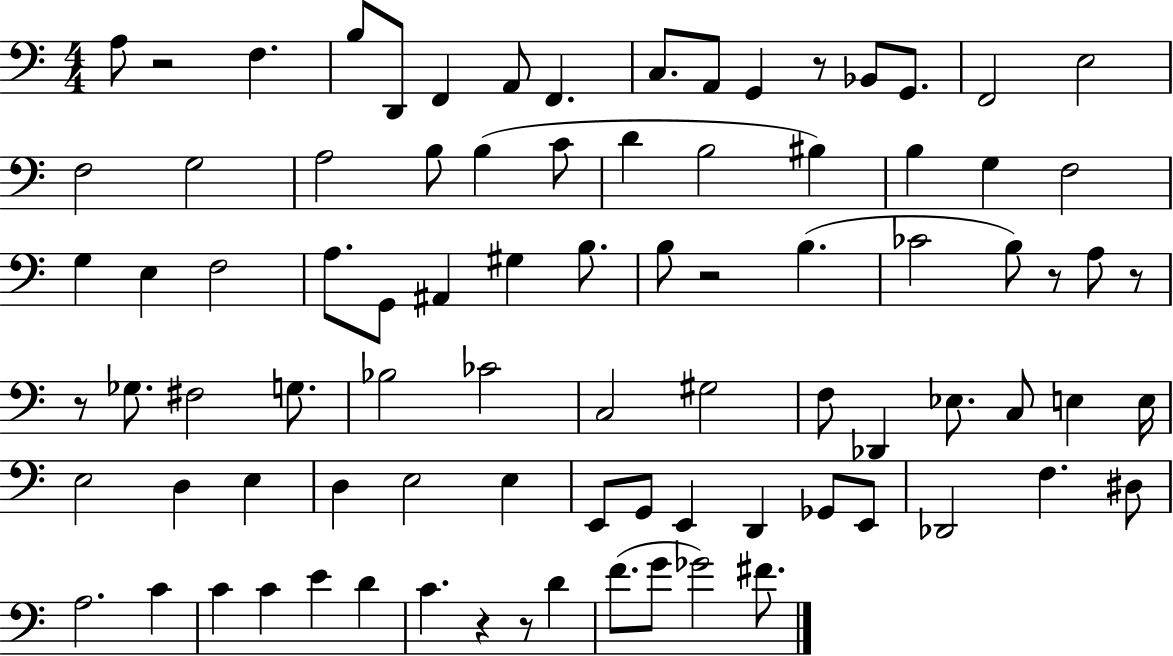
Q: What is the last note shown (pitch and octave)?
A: F#4